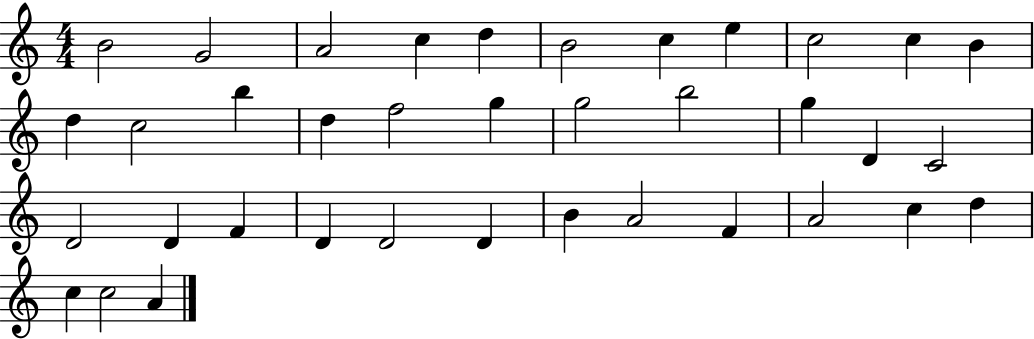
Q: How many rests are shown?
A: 0